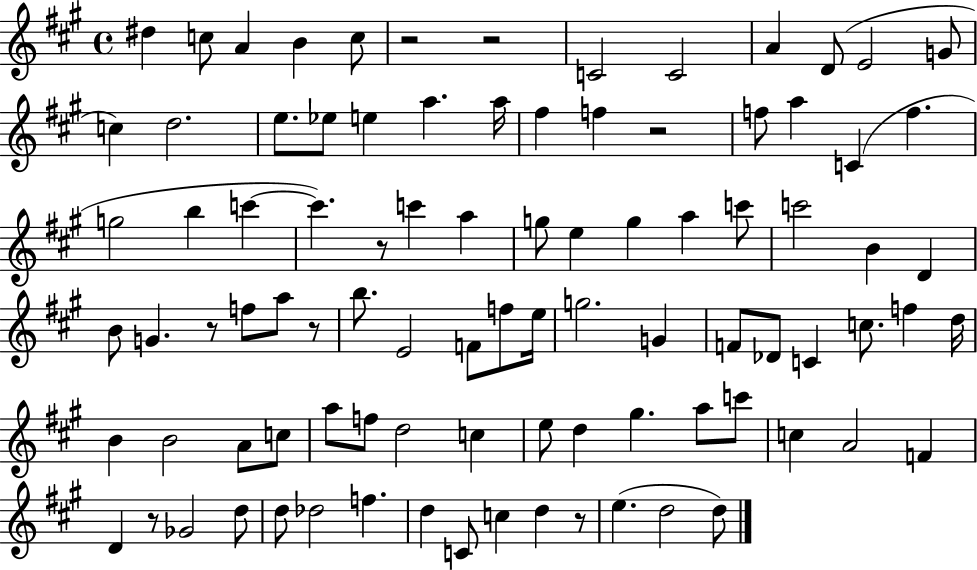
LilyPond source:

{
  \clef treble
  \time 4/4
  \defaultTimeSignature
  \key a \major
  dis''4 c''8 a'4 b'4 c''8 | r2 r2 | c'2 c'2 | a'4 d'8( e'2 g'8 | \break c''4) d''2. | e''8. ees''8 e''4 a''4. a''16 | fis''4 f''4 r2 | f''8 a''4 c'4( f''4. | \break g''2 b''4 c'''4~ | c'''4.) r8 c'''4 a''4 | g''8 e''4 g''4 a''4 c'''8 | c'''2 b'4 d'4 | \break b'8 g'4. r8 f''8 a''8 r8 | b''8. e'2 f'8 f''8 e''16 | g''2. g'4 | f'8 des'8 c'4 c''8. f''4 d''16 | \break b'4 b'2 a'8 c''8 | a''8 f''8 d''2 c''4 | e''8 d''4 gis''4. a''8 c'''8 | c''4 a'2 f'4 | \break d'4 r8 ges'2 d''8 | d''8 des''2 f''4. | d''4 c'8 c''4 d''4 r8 | e''4.( d''2 d''8) | \break \bar "|."
}